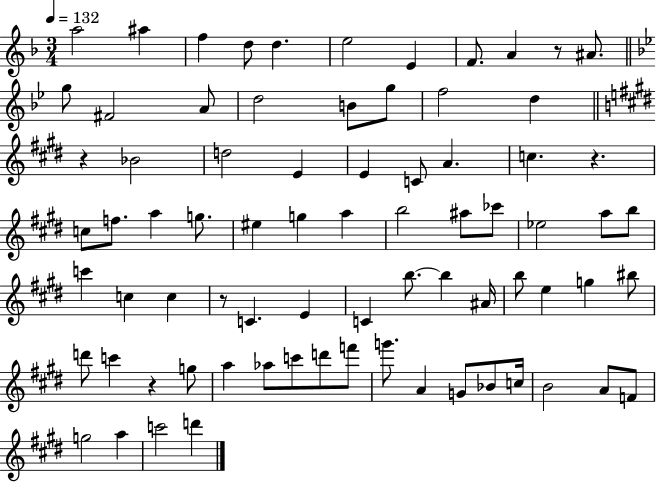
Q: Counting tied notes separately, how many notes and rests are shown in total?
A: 76